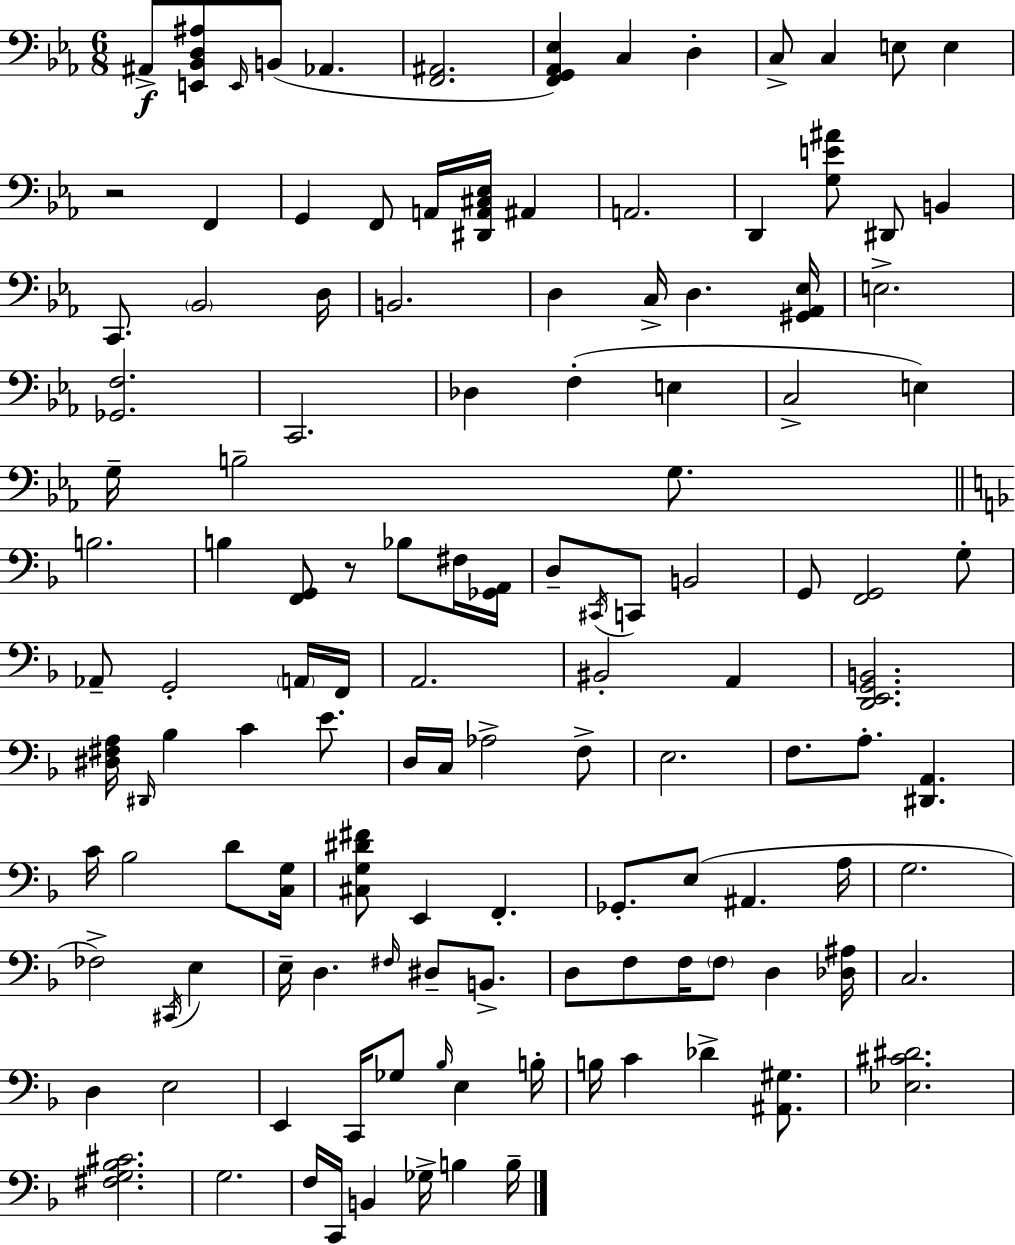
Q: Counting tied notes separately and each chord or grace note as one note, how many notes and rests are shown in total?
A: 127